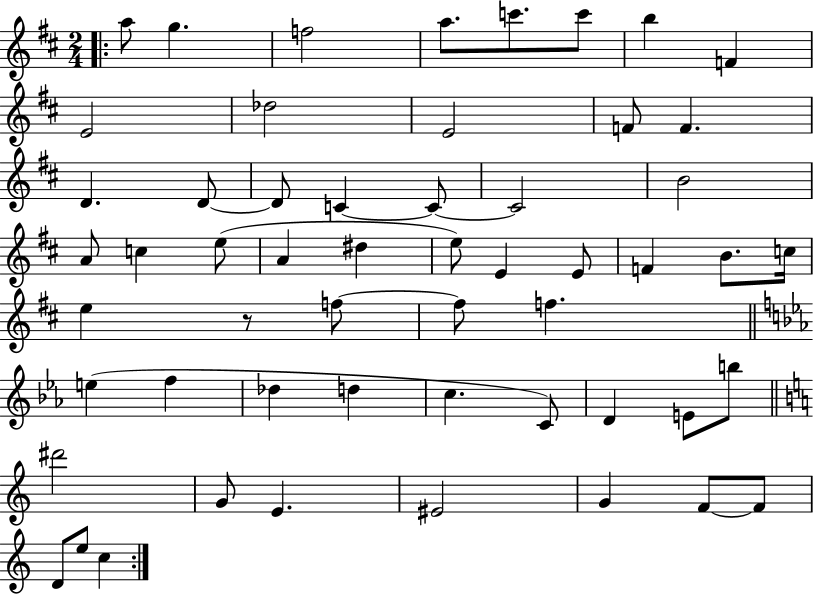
X:1
T:
M:2/4
L:1/8
K:D
|: a g3 | =f4 | a3/2 =c'3/2 =c' | b2 =F2 |
E4 | _d4 | E4 | =F =F3 |
D3 D- | D =C2- =C- | =C4 | B4 |
A =c2 (e | A2 ^d2 | e) E2 E | =F2 B3/2 =c/2 |
e2 z =f- | =f =f3 ||
K:Eb
(=e2 f2 | _d2 =d2 | c3 C) | D2 =E =b ||
K:C
^d'4 | G E3 | ^E4 | G2 F- F |
D e c2 :|